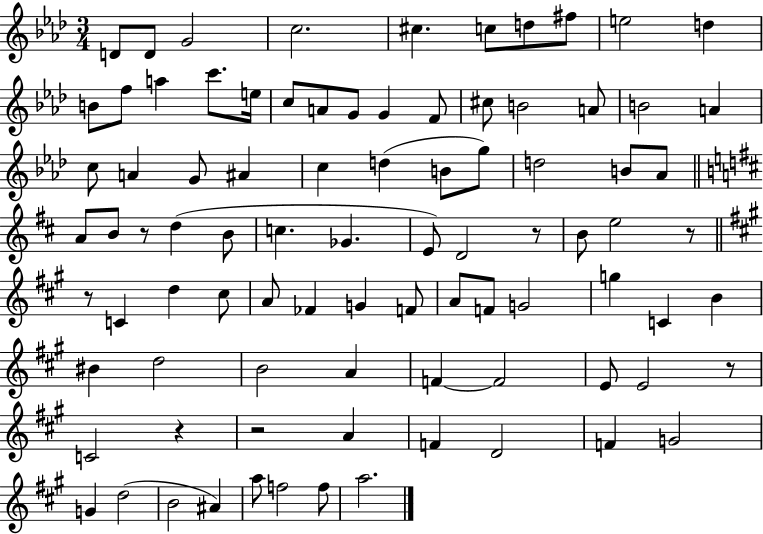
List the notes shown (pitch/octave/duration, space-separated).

D4/e D4/e G4/h C5/h. C#5/q. C5/e D5/e F#5/e E5/h D5/q B4/e F5/e A5/q C6/e. E5/s C5/e A4/e G4/e G4/q F4/e C#5/e B4/h A4/e B4/h A4/q C5/e A4/q G4/e A#4/q C5/q D5/q B4/e G5/e D5/h B4/e Ab4/e A4/e B4/e R/e D5/q B4/e C5/q. Gb4/q. E4/e D4/h R/e B4/e E5/h R/e R/e C4/q D5/q C#5/e A4/e Fb4/q G4/q F4/e A4/e F4/e G4/h G5/q C4/q B4/q B#4/q D5/h B4/h A4/q F4/q F4/h E4/e E4/h R/e C4/h R/q R/h A4/q F4/q D4/h F4/q G4/h G4/q D5/h B4/h A#4/q A5/e F5/h F5/e A5/h.